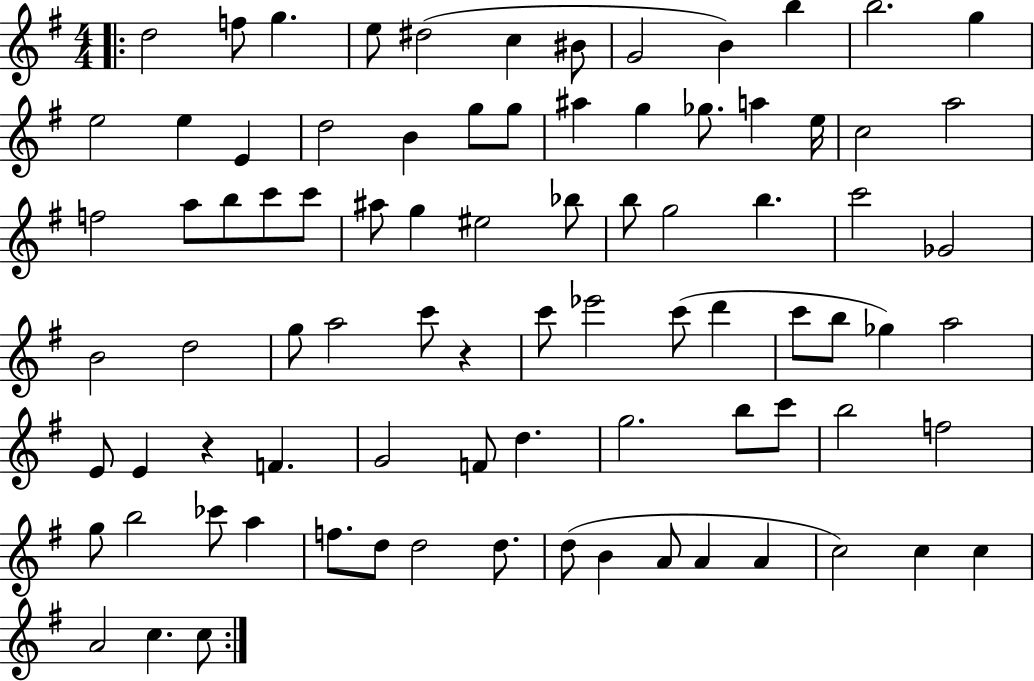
{
  \clef treble
  \numericTimeSignature
  \time 4/4
  \key g \major
  \repeat volta 2 { \bar ".|:" d''2 f''8 g''4. | e''8 dis''2( c''4 bis'8 | g'2 b'4) b''4 | b''2. g''4 | \break e''2 e''4 e'4 | d''2 b'4 g''8 g''8 | ais''4 g''4 ges''8. a''4 e''16 | c''2 a''2 | \break f''2 a''8 b''8 c'''8 c'''8 | ais''8 g''4 eis''2 bes''8 | b''8 g''2 b''4. | c'''2 ges'2 | \break b'2 d''2 | g''8 a''2 c'''8 r4 | c'''8 ees'''2 c'''8( d'''4 | c'''8 b''8 ges''4) a''2 | \break e'8 e'4 r4 f'4. | g'2 f'8 d''4. | g''2. b''8 c'''8 | b''2 f''2 | \break g''8 b''2 ces'''8 a''4 | f''8. d''8 d''2 d''8. | d''8( b'4 a'8 a'4 a'4 | c''2) c''4 c''4 | \break a'2 c''4. c''8 | }
}